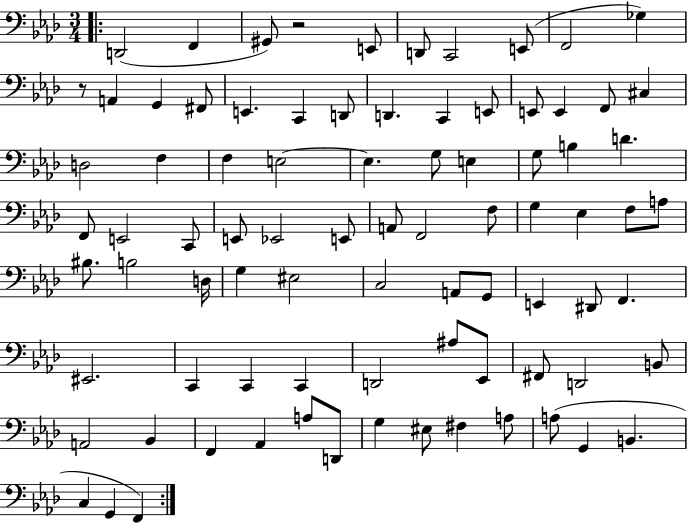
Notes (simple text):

D2/h F2/q G#2/e R/h E2/e D2/e C2/h E2/e F2/h Gb3/q R/e A2/q G2/q F#2/e E2/q. C2/q D2/e D2/q. C2/q E2/e E2/e E2/q F2/e C#3/q D3/h F3/q F3/q E3/h E3/q. G3/e E3/q G3/e B3/q D4/q. F2/e E2/h C2/e E2/e Eb2/h E2/e A2/e F2/h F3/e G3/q Eb3/q F3/e A3/e B#3/e. B3/h D3/s G3/q E#3/h C3/h A2/e G2/e E2/q D#2/e F2/q. E#2/h. C2/q C2/q C2/q D2/h A#3/e Eb2/e F#2/e D2/h B2/e A2/h Bb2/q F2/q Ab2/q A3/e D2/e G3/q E#3/e F#3/q A3/e A3/e G2/q B2/q. C3/q G2/q F2/q